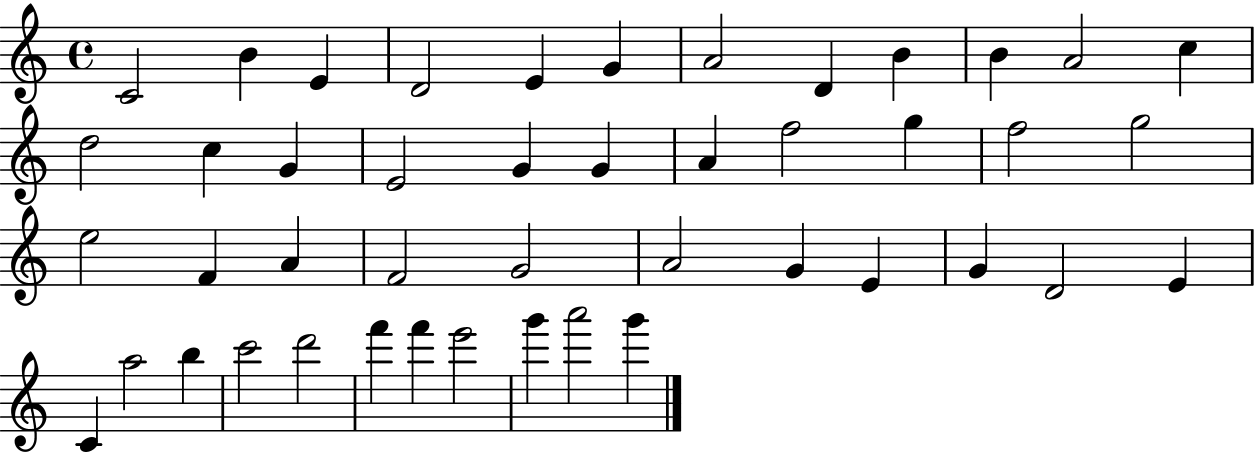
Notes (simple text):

C4/h B4/q E4/q D4/h E4/q G4/q A4/h D4/q B4/q B4/q A4/h C5/q D5/h C5/q G4/q E4/h G4/q G4/q A4/q F5/h G5/q F5/h G5/h E5/h F4/q A4/q F4/h G4/h A4/h G4/q E4/q G4/q D4/h E4/q C4/q A5/h B5/q C6/h D6/h F6/q F6/q E6/h G6/q A6/h G6/q